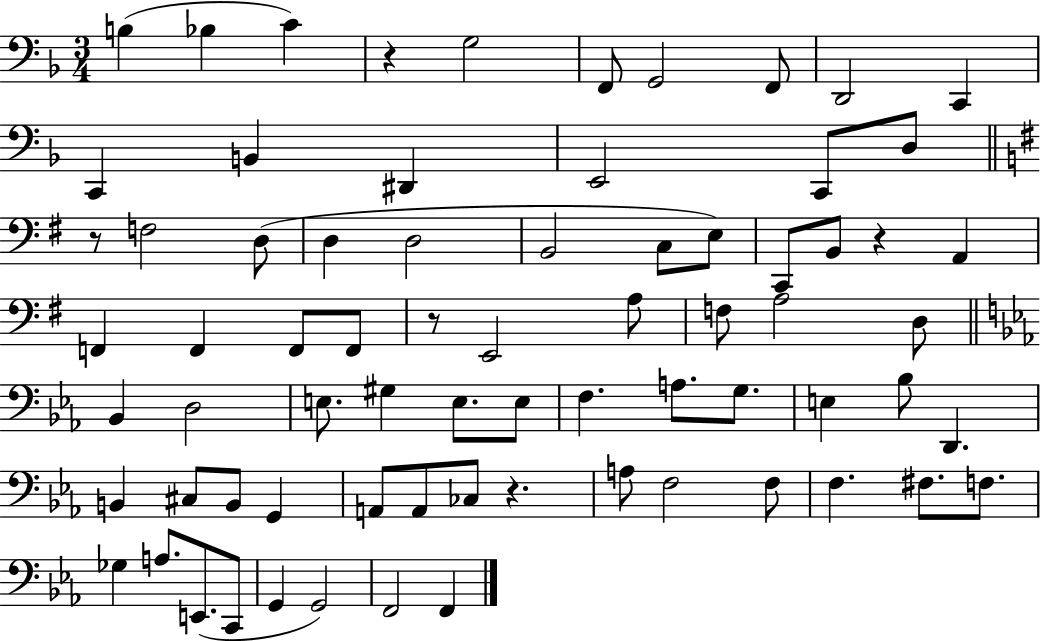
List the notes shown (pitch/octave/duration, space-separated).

B3/q Bb3/q C4/q R/q G3/h F2/e G2/h F2/e D2/h C2/q C2/q B2/q D#2/q E2/h C2/e D3/e R/e F3/h D3/e D3/q D3/h B2/h C3/e E3/e C2/e B2/e R/q A2/q F2/q F2/q F2/e F2/e R/e E2/h A3/e F3/e A3/h D3/e Bb2/q D3/h E3/e. G#3/q E3/e. E3/e F3/q. A3/e. G3/e. E3/q Bb3/e D2/q. B2/q C#3/e B2/e G2/q A2/e A2/e Cb3/e R/q. A3/e F3/h F3/e F3/q. F#3/e. F3/e. Gb3/q A3/e. E2/e. C2/e G2/q G2/h F2/h F2/q